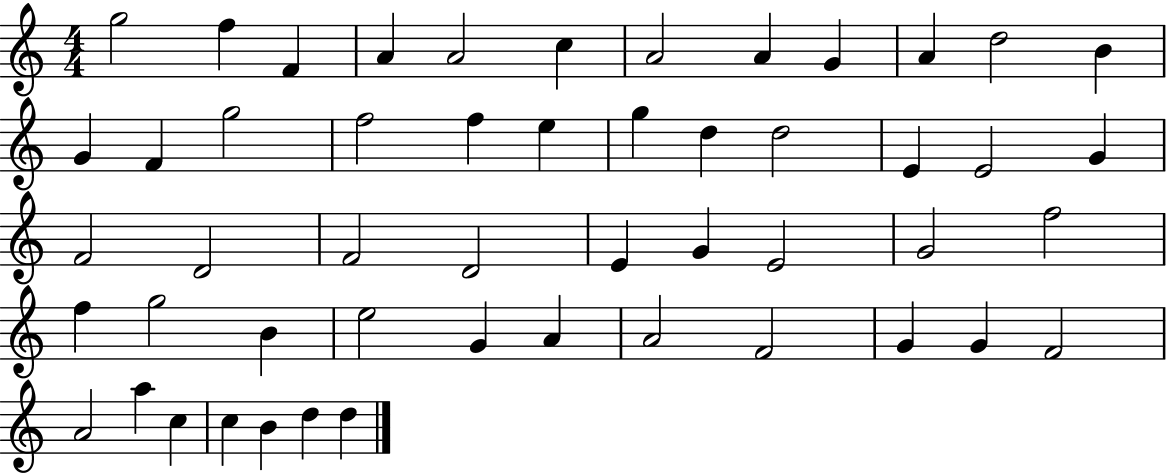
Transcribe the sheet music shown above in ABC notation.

X:1
T:
M:4/4
L:1/8
K:C
g4 f2 F2 | A2 A4 c2 | A4 A2 G2 | A2 d4 B2 |
G2 F2 g4 | f4 f2 e2 | g2 d2 d4 | E2 E4 G2 |
F4 D4 | F4 D4 | E2 G2 E4 | G4 f4 |
f2 g4 B2 | e4 G2 A2 | A4 F4 | G2 G2 F4 |
A4 a2 c2 | c2 B2 d2 d2 |]